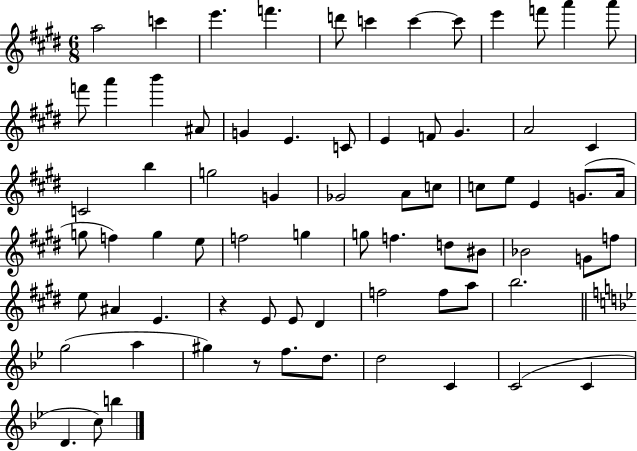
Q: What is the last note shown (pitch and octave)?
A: B5